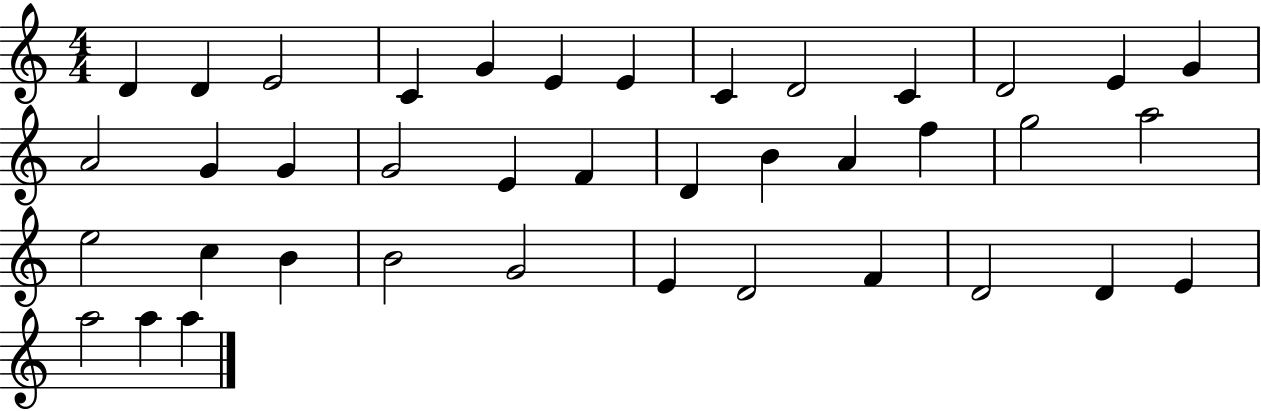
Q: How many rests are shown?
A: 0